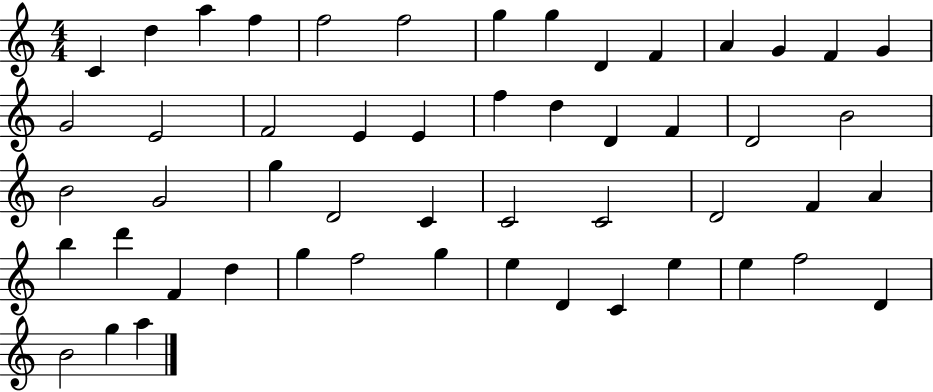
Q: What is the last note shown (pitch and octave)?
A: A5